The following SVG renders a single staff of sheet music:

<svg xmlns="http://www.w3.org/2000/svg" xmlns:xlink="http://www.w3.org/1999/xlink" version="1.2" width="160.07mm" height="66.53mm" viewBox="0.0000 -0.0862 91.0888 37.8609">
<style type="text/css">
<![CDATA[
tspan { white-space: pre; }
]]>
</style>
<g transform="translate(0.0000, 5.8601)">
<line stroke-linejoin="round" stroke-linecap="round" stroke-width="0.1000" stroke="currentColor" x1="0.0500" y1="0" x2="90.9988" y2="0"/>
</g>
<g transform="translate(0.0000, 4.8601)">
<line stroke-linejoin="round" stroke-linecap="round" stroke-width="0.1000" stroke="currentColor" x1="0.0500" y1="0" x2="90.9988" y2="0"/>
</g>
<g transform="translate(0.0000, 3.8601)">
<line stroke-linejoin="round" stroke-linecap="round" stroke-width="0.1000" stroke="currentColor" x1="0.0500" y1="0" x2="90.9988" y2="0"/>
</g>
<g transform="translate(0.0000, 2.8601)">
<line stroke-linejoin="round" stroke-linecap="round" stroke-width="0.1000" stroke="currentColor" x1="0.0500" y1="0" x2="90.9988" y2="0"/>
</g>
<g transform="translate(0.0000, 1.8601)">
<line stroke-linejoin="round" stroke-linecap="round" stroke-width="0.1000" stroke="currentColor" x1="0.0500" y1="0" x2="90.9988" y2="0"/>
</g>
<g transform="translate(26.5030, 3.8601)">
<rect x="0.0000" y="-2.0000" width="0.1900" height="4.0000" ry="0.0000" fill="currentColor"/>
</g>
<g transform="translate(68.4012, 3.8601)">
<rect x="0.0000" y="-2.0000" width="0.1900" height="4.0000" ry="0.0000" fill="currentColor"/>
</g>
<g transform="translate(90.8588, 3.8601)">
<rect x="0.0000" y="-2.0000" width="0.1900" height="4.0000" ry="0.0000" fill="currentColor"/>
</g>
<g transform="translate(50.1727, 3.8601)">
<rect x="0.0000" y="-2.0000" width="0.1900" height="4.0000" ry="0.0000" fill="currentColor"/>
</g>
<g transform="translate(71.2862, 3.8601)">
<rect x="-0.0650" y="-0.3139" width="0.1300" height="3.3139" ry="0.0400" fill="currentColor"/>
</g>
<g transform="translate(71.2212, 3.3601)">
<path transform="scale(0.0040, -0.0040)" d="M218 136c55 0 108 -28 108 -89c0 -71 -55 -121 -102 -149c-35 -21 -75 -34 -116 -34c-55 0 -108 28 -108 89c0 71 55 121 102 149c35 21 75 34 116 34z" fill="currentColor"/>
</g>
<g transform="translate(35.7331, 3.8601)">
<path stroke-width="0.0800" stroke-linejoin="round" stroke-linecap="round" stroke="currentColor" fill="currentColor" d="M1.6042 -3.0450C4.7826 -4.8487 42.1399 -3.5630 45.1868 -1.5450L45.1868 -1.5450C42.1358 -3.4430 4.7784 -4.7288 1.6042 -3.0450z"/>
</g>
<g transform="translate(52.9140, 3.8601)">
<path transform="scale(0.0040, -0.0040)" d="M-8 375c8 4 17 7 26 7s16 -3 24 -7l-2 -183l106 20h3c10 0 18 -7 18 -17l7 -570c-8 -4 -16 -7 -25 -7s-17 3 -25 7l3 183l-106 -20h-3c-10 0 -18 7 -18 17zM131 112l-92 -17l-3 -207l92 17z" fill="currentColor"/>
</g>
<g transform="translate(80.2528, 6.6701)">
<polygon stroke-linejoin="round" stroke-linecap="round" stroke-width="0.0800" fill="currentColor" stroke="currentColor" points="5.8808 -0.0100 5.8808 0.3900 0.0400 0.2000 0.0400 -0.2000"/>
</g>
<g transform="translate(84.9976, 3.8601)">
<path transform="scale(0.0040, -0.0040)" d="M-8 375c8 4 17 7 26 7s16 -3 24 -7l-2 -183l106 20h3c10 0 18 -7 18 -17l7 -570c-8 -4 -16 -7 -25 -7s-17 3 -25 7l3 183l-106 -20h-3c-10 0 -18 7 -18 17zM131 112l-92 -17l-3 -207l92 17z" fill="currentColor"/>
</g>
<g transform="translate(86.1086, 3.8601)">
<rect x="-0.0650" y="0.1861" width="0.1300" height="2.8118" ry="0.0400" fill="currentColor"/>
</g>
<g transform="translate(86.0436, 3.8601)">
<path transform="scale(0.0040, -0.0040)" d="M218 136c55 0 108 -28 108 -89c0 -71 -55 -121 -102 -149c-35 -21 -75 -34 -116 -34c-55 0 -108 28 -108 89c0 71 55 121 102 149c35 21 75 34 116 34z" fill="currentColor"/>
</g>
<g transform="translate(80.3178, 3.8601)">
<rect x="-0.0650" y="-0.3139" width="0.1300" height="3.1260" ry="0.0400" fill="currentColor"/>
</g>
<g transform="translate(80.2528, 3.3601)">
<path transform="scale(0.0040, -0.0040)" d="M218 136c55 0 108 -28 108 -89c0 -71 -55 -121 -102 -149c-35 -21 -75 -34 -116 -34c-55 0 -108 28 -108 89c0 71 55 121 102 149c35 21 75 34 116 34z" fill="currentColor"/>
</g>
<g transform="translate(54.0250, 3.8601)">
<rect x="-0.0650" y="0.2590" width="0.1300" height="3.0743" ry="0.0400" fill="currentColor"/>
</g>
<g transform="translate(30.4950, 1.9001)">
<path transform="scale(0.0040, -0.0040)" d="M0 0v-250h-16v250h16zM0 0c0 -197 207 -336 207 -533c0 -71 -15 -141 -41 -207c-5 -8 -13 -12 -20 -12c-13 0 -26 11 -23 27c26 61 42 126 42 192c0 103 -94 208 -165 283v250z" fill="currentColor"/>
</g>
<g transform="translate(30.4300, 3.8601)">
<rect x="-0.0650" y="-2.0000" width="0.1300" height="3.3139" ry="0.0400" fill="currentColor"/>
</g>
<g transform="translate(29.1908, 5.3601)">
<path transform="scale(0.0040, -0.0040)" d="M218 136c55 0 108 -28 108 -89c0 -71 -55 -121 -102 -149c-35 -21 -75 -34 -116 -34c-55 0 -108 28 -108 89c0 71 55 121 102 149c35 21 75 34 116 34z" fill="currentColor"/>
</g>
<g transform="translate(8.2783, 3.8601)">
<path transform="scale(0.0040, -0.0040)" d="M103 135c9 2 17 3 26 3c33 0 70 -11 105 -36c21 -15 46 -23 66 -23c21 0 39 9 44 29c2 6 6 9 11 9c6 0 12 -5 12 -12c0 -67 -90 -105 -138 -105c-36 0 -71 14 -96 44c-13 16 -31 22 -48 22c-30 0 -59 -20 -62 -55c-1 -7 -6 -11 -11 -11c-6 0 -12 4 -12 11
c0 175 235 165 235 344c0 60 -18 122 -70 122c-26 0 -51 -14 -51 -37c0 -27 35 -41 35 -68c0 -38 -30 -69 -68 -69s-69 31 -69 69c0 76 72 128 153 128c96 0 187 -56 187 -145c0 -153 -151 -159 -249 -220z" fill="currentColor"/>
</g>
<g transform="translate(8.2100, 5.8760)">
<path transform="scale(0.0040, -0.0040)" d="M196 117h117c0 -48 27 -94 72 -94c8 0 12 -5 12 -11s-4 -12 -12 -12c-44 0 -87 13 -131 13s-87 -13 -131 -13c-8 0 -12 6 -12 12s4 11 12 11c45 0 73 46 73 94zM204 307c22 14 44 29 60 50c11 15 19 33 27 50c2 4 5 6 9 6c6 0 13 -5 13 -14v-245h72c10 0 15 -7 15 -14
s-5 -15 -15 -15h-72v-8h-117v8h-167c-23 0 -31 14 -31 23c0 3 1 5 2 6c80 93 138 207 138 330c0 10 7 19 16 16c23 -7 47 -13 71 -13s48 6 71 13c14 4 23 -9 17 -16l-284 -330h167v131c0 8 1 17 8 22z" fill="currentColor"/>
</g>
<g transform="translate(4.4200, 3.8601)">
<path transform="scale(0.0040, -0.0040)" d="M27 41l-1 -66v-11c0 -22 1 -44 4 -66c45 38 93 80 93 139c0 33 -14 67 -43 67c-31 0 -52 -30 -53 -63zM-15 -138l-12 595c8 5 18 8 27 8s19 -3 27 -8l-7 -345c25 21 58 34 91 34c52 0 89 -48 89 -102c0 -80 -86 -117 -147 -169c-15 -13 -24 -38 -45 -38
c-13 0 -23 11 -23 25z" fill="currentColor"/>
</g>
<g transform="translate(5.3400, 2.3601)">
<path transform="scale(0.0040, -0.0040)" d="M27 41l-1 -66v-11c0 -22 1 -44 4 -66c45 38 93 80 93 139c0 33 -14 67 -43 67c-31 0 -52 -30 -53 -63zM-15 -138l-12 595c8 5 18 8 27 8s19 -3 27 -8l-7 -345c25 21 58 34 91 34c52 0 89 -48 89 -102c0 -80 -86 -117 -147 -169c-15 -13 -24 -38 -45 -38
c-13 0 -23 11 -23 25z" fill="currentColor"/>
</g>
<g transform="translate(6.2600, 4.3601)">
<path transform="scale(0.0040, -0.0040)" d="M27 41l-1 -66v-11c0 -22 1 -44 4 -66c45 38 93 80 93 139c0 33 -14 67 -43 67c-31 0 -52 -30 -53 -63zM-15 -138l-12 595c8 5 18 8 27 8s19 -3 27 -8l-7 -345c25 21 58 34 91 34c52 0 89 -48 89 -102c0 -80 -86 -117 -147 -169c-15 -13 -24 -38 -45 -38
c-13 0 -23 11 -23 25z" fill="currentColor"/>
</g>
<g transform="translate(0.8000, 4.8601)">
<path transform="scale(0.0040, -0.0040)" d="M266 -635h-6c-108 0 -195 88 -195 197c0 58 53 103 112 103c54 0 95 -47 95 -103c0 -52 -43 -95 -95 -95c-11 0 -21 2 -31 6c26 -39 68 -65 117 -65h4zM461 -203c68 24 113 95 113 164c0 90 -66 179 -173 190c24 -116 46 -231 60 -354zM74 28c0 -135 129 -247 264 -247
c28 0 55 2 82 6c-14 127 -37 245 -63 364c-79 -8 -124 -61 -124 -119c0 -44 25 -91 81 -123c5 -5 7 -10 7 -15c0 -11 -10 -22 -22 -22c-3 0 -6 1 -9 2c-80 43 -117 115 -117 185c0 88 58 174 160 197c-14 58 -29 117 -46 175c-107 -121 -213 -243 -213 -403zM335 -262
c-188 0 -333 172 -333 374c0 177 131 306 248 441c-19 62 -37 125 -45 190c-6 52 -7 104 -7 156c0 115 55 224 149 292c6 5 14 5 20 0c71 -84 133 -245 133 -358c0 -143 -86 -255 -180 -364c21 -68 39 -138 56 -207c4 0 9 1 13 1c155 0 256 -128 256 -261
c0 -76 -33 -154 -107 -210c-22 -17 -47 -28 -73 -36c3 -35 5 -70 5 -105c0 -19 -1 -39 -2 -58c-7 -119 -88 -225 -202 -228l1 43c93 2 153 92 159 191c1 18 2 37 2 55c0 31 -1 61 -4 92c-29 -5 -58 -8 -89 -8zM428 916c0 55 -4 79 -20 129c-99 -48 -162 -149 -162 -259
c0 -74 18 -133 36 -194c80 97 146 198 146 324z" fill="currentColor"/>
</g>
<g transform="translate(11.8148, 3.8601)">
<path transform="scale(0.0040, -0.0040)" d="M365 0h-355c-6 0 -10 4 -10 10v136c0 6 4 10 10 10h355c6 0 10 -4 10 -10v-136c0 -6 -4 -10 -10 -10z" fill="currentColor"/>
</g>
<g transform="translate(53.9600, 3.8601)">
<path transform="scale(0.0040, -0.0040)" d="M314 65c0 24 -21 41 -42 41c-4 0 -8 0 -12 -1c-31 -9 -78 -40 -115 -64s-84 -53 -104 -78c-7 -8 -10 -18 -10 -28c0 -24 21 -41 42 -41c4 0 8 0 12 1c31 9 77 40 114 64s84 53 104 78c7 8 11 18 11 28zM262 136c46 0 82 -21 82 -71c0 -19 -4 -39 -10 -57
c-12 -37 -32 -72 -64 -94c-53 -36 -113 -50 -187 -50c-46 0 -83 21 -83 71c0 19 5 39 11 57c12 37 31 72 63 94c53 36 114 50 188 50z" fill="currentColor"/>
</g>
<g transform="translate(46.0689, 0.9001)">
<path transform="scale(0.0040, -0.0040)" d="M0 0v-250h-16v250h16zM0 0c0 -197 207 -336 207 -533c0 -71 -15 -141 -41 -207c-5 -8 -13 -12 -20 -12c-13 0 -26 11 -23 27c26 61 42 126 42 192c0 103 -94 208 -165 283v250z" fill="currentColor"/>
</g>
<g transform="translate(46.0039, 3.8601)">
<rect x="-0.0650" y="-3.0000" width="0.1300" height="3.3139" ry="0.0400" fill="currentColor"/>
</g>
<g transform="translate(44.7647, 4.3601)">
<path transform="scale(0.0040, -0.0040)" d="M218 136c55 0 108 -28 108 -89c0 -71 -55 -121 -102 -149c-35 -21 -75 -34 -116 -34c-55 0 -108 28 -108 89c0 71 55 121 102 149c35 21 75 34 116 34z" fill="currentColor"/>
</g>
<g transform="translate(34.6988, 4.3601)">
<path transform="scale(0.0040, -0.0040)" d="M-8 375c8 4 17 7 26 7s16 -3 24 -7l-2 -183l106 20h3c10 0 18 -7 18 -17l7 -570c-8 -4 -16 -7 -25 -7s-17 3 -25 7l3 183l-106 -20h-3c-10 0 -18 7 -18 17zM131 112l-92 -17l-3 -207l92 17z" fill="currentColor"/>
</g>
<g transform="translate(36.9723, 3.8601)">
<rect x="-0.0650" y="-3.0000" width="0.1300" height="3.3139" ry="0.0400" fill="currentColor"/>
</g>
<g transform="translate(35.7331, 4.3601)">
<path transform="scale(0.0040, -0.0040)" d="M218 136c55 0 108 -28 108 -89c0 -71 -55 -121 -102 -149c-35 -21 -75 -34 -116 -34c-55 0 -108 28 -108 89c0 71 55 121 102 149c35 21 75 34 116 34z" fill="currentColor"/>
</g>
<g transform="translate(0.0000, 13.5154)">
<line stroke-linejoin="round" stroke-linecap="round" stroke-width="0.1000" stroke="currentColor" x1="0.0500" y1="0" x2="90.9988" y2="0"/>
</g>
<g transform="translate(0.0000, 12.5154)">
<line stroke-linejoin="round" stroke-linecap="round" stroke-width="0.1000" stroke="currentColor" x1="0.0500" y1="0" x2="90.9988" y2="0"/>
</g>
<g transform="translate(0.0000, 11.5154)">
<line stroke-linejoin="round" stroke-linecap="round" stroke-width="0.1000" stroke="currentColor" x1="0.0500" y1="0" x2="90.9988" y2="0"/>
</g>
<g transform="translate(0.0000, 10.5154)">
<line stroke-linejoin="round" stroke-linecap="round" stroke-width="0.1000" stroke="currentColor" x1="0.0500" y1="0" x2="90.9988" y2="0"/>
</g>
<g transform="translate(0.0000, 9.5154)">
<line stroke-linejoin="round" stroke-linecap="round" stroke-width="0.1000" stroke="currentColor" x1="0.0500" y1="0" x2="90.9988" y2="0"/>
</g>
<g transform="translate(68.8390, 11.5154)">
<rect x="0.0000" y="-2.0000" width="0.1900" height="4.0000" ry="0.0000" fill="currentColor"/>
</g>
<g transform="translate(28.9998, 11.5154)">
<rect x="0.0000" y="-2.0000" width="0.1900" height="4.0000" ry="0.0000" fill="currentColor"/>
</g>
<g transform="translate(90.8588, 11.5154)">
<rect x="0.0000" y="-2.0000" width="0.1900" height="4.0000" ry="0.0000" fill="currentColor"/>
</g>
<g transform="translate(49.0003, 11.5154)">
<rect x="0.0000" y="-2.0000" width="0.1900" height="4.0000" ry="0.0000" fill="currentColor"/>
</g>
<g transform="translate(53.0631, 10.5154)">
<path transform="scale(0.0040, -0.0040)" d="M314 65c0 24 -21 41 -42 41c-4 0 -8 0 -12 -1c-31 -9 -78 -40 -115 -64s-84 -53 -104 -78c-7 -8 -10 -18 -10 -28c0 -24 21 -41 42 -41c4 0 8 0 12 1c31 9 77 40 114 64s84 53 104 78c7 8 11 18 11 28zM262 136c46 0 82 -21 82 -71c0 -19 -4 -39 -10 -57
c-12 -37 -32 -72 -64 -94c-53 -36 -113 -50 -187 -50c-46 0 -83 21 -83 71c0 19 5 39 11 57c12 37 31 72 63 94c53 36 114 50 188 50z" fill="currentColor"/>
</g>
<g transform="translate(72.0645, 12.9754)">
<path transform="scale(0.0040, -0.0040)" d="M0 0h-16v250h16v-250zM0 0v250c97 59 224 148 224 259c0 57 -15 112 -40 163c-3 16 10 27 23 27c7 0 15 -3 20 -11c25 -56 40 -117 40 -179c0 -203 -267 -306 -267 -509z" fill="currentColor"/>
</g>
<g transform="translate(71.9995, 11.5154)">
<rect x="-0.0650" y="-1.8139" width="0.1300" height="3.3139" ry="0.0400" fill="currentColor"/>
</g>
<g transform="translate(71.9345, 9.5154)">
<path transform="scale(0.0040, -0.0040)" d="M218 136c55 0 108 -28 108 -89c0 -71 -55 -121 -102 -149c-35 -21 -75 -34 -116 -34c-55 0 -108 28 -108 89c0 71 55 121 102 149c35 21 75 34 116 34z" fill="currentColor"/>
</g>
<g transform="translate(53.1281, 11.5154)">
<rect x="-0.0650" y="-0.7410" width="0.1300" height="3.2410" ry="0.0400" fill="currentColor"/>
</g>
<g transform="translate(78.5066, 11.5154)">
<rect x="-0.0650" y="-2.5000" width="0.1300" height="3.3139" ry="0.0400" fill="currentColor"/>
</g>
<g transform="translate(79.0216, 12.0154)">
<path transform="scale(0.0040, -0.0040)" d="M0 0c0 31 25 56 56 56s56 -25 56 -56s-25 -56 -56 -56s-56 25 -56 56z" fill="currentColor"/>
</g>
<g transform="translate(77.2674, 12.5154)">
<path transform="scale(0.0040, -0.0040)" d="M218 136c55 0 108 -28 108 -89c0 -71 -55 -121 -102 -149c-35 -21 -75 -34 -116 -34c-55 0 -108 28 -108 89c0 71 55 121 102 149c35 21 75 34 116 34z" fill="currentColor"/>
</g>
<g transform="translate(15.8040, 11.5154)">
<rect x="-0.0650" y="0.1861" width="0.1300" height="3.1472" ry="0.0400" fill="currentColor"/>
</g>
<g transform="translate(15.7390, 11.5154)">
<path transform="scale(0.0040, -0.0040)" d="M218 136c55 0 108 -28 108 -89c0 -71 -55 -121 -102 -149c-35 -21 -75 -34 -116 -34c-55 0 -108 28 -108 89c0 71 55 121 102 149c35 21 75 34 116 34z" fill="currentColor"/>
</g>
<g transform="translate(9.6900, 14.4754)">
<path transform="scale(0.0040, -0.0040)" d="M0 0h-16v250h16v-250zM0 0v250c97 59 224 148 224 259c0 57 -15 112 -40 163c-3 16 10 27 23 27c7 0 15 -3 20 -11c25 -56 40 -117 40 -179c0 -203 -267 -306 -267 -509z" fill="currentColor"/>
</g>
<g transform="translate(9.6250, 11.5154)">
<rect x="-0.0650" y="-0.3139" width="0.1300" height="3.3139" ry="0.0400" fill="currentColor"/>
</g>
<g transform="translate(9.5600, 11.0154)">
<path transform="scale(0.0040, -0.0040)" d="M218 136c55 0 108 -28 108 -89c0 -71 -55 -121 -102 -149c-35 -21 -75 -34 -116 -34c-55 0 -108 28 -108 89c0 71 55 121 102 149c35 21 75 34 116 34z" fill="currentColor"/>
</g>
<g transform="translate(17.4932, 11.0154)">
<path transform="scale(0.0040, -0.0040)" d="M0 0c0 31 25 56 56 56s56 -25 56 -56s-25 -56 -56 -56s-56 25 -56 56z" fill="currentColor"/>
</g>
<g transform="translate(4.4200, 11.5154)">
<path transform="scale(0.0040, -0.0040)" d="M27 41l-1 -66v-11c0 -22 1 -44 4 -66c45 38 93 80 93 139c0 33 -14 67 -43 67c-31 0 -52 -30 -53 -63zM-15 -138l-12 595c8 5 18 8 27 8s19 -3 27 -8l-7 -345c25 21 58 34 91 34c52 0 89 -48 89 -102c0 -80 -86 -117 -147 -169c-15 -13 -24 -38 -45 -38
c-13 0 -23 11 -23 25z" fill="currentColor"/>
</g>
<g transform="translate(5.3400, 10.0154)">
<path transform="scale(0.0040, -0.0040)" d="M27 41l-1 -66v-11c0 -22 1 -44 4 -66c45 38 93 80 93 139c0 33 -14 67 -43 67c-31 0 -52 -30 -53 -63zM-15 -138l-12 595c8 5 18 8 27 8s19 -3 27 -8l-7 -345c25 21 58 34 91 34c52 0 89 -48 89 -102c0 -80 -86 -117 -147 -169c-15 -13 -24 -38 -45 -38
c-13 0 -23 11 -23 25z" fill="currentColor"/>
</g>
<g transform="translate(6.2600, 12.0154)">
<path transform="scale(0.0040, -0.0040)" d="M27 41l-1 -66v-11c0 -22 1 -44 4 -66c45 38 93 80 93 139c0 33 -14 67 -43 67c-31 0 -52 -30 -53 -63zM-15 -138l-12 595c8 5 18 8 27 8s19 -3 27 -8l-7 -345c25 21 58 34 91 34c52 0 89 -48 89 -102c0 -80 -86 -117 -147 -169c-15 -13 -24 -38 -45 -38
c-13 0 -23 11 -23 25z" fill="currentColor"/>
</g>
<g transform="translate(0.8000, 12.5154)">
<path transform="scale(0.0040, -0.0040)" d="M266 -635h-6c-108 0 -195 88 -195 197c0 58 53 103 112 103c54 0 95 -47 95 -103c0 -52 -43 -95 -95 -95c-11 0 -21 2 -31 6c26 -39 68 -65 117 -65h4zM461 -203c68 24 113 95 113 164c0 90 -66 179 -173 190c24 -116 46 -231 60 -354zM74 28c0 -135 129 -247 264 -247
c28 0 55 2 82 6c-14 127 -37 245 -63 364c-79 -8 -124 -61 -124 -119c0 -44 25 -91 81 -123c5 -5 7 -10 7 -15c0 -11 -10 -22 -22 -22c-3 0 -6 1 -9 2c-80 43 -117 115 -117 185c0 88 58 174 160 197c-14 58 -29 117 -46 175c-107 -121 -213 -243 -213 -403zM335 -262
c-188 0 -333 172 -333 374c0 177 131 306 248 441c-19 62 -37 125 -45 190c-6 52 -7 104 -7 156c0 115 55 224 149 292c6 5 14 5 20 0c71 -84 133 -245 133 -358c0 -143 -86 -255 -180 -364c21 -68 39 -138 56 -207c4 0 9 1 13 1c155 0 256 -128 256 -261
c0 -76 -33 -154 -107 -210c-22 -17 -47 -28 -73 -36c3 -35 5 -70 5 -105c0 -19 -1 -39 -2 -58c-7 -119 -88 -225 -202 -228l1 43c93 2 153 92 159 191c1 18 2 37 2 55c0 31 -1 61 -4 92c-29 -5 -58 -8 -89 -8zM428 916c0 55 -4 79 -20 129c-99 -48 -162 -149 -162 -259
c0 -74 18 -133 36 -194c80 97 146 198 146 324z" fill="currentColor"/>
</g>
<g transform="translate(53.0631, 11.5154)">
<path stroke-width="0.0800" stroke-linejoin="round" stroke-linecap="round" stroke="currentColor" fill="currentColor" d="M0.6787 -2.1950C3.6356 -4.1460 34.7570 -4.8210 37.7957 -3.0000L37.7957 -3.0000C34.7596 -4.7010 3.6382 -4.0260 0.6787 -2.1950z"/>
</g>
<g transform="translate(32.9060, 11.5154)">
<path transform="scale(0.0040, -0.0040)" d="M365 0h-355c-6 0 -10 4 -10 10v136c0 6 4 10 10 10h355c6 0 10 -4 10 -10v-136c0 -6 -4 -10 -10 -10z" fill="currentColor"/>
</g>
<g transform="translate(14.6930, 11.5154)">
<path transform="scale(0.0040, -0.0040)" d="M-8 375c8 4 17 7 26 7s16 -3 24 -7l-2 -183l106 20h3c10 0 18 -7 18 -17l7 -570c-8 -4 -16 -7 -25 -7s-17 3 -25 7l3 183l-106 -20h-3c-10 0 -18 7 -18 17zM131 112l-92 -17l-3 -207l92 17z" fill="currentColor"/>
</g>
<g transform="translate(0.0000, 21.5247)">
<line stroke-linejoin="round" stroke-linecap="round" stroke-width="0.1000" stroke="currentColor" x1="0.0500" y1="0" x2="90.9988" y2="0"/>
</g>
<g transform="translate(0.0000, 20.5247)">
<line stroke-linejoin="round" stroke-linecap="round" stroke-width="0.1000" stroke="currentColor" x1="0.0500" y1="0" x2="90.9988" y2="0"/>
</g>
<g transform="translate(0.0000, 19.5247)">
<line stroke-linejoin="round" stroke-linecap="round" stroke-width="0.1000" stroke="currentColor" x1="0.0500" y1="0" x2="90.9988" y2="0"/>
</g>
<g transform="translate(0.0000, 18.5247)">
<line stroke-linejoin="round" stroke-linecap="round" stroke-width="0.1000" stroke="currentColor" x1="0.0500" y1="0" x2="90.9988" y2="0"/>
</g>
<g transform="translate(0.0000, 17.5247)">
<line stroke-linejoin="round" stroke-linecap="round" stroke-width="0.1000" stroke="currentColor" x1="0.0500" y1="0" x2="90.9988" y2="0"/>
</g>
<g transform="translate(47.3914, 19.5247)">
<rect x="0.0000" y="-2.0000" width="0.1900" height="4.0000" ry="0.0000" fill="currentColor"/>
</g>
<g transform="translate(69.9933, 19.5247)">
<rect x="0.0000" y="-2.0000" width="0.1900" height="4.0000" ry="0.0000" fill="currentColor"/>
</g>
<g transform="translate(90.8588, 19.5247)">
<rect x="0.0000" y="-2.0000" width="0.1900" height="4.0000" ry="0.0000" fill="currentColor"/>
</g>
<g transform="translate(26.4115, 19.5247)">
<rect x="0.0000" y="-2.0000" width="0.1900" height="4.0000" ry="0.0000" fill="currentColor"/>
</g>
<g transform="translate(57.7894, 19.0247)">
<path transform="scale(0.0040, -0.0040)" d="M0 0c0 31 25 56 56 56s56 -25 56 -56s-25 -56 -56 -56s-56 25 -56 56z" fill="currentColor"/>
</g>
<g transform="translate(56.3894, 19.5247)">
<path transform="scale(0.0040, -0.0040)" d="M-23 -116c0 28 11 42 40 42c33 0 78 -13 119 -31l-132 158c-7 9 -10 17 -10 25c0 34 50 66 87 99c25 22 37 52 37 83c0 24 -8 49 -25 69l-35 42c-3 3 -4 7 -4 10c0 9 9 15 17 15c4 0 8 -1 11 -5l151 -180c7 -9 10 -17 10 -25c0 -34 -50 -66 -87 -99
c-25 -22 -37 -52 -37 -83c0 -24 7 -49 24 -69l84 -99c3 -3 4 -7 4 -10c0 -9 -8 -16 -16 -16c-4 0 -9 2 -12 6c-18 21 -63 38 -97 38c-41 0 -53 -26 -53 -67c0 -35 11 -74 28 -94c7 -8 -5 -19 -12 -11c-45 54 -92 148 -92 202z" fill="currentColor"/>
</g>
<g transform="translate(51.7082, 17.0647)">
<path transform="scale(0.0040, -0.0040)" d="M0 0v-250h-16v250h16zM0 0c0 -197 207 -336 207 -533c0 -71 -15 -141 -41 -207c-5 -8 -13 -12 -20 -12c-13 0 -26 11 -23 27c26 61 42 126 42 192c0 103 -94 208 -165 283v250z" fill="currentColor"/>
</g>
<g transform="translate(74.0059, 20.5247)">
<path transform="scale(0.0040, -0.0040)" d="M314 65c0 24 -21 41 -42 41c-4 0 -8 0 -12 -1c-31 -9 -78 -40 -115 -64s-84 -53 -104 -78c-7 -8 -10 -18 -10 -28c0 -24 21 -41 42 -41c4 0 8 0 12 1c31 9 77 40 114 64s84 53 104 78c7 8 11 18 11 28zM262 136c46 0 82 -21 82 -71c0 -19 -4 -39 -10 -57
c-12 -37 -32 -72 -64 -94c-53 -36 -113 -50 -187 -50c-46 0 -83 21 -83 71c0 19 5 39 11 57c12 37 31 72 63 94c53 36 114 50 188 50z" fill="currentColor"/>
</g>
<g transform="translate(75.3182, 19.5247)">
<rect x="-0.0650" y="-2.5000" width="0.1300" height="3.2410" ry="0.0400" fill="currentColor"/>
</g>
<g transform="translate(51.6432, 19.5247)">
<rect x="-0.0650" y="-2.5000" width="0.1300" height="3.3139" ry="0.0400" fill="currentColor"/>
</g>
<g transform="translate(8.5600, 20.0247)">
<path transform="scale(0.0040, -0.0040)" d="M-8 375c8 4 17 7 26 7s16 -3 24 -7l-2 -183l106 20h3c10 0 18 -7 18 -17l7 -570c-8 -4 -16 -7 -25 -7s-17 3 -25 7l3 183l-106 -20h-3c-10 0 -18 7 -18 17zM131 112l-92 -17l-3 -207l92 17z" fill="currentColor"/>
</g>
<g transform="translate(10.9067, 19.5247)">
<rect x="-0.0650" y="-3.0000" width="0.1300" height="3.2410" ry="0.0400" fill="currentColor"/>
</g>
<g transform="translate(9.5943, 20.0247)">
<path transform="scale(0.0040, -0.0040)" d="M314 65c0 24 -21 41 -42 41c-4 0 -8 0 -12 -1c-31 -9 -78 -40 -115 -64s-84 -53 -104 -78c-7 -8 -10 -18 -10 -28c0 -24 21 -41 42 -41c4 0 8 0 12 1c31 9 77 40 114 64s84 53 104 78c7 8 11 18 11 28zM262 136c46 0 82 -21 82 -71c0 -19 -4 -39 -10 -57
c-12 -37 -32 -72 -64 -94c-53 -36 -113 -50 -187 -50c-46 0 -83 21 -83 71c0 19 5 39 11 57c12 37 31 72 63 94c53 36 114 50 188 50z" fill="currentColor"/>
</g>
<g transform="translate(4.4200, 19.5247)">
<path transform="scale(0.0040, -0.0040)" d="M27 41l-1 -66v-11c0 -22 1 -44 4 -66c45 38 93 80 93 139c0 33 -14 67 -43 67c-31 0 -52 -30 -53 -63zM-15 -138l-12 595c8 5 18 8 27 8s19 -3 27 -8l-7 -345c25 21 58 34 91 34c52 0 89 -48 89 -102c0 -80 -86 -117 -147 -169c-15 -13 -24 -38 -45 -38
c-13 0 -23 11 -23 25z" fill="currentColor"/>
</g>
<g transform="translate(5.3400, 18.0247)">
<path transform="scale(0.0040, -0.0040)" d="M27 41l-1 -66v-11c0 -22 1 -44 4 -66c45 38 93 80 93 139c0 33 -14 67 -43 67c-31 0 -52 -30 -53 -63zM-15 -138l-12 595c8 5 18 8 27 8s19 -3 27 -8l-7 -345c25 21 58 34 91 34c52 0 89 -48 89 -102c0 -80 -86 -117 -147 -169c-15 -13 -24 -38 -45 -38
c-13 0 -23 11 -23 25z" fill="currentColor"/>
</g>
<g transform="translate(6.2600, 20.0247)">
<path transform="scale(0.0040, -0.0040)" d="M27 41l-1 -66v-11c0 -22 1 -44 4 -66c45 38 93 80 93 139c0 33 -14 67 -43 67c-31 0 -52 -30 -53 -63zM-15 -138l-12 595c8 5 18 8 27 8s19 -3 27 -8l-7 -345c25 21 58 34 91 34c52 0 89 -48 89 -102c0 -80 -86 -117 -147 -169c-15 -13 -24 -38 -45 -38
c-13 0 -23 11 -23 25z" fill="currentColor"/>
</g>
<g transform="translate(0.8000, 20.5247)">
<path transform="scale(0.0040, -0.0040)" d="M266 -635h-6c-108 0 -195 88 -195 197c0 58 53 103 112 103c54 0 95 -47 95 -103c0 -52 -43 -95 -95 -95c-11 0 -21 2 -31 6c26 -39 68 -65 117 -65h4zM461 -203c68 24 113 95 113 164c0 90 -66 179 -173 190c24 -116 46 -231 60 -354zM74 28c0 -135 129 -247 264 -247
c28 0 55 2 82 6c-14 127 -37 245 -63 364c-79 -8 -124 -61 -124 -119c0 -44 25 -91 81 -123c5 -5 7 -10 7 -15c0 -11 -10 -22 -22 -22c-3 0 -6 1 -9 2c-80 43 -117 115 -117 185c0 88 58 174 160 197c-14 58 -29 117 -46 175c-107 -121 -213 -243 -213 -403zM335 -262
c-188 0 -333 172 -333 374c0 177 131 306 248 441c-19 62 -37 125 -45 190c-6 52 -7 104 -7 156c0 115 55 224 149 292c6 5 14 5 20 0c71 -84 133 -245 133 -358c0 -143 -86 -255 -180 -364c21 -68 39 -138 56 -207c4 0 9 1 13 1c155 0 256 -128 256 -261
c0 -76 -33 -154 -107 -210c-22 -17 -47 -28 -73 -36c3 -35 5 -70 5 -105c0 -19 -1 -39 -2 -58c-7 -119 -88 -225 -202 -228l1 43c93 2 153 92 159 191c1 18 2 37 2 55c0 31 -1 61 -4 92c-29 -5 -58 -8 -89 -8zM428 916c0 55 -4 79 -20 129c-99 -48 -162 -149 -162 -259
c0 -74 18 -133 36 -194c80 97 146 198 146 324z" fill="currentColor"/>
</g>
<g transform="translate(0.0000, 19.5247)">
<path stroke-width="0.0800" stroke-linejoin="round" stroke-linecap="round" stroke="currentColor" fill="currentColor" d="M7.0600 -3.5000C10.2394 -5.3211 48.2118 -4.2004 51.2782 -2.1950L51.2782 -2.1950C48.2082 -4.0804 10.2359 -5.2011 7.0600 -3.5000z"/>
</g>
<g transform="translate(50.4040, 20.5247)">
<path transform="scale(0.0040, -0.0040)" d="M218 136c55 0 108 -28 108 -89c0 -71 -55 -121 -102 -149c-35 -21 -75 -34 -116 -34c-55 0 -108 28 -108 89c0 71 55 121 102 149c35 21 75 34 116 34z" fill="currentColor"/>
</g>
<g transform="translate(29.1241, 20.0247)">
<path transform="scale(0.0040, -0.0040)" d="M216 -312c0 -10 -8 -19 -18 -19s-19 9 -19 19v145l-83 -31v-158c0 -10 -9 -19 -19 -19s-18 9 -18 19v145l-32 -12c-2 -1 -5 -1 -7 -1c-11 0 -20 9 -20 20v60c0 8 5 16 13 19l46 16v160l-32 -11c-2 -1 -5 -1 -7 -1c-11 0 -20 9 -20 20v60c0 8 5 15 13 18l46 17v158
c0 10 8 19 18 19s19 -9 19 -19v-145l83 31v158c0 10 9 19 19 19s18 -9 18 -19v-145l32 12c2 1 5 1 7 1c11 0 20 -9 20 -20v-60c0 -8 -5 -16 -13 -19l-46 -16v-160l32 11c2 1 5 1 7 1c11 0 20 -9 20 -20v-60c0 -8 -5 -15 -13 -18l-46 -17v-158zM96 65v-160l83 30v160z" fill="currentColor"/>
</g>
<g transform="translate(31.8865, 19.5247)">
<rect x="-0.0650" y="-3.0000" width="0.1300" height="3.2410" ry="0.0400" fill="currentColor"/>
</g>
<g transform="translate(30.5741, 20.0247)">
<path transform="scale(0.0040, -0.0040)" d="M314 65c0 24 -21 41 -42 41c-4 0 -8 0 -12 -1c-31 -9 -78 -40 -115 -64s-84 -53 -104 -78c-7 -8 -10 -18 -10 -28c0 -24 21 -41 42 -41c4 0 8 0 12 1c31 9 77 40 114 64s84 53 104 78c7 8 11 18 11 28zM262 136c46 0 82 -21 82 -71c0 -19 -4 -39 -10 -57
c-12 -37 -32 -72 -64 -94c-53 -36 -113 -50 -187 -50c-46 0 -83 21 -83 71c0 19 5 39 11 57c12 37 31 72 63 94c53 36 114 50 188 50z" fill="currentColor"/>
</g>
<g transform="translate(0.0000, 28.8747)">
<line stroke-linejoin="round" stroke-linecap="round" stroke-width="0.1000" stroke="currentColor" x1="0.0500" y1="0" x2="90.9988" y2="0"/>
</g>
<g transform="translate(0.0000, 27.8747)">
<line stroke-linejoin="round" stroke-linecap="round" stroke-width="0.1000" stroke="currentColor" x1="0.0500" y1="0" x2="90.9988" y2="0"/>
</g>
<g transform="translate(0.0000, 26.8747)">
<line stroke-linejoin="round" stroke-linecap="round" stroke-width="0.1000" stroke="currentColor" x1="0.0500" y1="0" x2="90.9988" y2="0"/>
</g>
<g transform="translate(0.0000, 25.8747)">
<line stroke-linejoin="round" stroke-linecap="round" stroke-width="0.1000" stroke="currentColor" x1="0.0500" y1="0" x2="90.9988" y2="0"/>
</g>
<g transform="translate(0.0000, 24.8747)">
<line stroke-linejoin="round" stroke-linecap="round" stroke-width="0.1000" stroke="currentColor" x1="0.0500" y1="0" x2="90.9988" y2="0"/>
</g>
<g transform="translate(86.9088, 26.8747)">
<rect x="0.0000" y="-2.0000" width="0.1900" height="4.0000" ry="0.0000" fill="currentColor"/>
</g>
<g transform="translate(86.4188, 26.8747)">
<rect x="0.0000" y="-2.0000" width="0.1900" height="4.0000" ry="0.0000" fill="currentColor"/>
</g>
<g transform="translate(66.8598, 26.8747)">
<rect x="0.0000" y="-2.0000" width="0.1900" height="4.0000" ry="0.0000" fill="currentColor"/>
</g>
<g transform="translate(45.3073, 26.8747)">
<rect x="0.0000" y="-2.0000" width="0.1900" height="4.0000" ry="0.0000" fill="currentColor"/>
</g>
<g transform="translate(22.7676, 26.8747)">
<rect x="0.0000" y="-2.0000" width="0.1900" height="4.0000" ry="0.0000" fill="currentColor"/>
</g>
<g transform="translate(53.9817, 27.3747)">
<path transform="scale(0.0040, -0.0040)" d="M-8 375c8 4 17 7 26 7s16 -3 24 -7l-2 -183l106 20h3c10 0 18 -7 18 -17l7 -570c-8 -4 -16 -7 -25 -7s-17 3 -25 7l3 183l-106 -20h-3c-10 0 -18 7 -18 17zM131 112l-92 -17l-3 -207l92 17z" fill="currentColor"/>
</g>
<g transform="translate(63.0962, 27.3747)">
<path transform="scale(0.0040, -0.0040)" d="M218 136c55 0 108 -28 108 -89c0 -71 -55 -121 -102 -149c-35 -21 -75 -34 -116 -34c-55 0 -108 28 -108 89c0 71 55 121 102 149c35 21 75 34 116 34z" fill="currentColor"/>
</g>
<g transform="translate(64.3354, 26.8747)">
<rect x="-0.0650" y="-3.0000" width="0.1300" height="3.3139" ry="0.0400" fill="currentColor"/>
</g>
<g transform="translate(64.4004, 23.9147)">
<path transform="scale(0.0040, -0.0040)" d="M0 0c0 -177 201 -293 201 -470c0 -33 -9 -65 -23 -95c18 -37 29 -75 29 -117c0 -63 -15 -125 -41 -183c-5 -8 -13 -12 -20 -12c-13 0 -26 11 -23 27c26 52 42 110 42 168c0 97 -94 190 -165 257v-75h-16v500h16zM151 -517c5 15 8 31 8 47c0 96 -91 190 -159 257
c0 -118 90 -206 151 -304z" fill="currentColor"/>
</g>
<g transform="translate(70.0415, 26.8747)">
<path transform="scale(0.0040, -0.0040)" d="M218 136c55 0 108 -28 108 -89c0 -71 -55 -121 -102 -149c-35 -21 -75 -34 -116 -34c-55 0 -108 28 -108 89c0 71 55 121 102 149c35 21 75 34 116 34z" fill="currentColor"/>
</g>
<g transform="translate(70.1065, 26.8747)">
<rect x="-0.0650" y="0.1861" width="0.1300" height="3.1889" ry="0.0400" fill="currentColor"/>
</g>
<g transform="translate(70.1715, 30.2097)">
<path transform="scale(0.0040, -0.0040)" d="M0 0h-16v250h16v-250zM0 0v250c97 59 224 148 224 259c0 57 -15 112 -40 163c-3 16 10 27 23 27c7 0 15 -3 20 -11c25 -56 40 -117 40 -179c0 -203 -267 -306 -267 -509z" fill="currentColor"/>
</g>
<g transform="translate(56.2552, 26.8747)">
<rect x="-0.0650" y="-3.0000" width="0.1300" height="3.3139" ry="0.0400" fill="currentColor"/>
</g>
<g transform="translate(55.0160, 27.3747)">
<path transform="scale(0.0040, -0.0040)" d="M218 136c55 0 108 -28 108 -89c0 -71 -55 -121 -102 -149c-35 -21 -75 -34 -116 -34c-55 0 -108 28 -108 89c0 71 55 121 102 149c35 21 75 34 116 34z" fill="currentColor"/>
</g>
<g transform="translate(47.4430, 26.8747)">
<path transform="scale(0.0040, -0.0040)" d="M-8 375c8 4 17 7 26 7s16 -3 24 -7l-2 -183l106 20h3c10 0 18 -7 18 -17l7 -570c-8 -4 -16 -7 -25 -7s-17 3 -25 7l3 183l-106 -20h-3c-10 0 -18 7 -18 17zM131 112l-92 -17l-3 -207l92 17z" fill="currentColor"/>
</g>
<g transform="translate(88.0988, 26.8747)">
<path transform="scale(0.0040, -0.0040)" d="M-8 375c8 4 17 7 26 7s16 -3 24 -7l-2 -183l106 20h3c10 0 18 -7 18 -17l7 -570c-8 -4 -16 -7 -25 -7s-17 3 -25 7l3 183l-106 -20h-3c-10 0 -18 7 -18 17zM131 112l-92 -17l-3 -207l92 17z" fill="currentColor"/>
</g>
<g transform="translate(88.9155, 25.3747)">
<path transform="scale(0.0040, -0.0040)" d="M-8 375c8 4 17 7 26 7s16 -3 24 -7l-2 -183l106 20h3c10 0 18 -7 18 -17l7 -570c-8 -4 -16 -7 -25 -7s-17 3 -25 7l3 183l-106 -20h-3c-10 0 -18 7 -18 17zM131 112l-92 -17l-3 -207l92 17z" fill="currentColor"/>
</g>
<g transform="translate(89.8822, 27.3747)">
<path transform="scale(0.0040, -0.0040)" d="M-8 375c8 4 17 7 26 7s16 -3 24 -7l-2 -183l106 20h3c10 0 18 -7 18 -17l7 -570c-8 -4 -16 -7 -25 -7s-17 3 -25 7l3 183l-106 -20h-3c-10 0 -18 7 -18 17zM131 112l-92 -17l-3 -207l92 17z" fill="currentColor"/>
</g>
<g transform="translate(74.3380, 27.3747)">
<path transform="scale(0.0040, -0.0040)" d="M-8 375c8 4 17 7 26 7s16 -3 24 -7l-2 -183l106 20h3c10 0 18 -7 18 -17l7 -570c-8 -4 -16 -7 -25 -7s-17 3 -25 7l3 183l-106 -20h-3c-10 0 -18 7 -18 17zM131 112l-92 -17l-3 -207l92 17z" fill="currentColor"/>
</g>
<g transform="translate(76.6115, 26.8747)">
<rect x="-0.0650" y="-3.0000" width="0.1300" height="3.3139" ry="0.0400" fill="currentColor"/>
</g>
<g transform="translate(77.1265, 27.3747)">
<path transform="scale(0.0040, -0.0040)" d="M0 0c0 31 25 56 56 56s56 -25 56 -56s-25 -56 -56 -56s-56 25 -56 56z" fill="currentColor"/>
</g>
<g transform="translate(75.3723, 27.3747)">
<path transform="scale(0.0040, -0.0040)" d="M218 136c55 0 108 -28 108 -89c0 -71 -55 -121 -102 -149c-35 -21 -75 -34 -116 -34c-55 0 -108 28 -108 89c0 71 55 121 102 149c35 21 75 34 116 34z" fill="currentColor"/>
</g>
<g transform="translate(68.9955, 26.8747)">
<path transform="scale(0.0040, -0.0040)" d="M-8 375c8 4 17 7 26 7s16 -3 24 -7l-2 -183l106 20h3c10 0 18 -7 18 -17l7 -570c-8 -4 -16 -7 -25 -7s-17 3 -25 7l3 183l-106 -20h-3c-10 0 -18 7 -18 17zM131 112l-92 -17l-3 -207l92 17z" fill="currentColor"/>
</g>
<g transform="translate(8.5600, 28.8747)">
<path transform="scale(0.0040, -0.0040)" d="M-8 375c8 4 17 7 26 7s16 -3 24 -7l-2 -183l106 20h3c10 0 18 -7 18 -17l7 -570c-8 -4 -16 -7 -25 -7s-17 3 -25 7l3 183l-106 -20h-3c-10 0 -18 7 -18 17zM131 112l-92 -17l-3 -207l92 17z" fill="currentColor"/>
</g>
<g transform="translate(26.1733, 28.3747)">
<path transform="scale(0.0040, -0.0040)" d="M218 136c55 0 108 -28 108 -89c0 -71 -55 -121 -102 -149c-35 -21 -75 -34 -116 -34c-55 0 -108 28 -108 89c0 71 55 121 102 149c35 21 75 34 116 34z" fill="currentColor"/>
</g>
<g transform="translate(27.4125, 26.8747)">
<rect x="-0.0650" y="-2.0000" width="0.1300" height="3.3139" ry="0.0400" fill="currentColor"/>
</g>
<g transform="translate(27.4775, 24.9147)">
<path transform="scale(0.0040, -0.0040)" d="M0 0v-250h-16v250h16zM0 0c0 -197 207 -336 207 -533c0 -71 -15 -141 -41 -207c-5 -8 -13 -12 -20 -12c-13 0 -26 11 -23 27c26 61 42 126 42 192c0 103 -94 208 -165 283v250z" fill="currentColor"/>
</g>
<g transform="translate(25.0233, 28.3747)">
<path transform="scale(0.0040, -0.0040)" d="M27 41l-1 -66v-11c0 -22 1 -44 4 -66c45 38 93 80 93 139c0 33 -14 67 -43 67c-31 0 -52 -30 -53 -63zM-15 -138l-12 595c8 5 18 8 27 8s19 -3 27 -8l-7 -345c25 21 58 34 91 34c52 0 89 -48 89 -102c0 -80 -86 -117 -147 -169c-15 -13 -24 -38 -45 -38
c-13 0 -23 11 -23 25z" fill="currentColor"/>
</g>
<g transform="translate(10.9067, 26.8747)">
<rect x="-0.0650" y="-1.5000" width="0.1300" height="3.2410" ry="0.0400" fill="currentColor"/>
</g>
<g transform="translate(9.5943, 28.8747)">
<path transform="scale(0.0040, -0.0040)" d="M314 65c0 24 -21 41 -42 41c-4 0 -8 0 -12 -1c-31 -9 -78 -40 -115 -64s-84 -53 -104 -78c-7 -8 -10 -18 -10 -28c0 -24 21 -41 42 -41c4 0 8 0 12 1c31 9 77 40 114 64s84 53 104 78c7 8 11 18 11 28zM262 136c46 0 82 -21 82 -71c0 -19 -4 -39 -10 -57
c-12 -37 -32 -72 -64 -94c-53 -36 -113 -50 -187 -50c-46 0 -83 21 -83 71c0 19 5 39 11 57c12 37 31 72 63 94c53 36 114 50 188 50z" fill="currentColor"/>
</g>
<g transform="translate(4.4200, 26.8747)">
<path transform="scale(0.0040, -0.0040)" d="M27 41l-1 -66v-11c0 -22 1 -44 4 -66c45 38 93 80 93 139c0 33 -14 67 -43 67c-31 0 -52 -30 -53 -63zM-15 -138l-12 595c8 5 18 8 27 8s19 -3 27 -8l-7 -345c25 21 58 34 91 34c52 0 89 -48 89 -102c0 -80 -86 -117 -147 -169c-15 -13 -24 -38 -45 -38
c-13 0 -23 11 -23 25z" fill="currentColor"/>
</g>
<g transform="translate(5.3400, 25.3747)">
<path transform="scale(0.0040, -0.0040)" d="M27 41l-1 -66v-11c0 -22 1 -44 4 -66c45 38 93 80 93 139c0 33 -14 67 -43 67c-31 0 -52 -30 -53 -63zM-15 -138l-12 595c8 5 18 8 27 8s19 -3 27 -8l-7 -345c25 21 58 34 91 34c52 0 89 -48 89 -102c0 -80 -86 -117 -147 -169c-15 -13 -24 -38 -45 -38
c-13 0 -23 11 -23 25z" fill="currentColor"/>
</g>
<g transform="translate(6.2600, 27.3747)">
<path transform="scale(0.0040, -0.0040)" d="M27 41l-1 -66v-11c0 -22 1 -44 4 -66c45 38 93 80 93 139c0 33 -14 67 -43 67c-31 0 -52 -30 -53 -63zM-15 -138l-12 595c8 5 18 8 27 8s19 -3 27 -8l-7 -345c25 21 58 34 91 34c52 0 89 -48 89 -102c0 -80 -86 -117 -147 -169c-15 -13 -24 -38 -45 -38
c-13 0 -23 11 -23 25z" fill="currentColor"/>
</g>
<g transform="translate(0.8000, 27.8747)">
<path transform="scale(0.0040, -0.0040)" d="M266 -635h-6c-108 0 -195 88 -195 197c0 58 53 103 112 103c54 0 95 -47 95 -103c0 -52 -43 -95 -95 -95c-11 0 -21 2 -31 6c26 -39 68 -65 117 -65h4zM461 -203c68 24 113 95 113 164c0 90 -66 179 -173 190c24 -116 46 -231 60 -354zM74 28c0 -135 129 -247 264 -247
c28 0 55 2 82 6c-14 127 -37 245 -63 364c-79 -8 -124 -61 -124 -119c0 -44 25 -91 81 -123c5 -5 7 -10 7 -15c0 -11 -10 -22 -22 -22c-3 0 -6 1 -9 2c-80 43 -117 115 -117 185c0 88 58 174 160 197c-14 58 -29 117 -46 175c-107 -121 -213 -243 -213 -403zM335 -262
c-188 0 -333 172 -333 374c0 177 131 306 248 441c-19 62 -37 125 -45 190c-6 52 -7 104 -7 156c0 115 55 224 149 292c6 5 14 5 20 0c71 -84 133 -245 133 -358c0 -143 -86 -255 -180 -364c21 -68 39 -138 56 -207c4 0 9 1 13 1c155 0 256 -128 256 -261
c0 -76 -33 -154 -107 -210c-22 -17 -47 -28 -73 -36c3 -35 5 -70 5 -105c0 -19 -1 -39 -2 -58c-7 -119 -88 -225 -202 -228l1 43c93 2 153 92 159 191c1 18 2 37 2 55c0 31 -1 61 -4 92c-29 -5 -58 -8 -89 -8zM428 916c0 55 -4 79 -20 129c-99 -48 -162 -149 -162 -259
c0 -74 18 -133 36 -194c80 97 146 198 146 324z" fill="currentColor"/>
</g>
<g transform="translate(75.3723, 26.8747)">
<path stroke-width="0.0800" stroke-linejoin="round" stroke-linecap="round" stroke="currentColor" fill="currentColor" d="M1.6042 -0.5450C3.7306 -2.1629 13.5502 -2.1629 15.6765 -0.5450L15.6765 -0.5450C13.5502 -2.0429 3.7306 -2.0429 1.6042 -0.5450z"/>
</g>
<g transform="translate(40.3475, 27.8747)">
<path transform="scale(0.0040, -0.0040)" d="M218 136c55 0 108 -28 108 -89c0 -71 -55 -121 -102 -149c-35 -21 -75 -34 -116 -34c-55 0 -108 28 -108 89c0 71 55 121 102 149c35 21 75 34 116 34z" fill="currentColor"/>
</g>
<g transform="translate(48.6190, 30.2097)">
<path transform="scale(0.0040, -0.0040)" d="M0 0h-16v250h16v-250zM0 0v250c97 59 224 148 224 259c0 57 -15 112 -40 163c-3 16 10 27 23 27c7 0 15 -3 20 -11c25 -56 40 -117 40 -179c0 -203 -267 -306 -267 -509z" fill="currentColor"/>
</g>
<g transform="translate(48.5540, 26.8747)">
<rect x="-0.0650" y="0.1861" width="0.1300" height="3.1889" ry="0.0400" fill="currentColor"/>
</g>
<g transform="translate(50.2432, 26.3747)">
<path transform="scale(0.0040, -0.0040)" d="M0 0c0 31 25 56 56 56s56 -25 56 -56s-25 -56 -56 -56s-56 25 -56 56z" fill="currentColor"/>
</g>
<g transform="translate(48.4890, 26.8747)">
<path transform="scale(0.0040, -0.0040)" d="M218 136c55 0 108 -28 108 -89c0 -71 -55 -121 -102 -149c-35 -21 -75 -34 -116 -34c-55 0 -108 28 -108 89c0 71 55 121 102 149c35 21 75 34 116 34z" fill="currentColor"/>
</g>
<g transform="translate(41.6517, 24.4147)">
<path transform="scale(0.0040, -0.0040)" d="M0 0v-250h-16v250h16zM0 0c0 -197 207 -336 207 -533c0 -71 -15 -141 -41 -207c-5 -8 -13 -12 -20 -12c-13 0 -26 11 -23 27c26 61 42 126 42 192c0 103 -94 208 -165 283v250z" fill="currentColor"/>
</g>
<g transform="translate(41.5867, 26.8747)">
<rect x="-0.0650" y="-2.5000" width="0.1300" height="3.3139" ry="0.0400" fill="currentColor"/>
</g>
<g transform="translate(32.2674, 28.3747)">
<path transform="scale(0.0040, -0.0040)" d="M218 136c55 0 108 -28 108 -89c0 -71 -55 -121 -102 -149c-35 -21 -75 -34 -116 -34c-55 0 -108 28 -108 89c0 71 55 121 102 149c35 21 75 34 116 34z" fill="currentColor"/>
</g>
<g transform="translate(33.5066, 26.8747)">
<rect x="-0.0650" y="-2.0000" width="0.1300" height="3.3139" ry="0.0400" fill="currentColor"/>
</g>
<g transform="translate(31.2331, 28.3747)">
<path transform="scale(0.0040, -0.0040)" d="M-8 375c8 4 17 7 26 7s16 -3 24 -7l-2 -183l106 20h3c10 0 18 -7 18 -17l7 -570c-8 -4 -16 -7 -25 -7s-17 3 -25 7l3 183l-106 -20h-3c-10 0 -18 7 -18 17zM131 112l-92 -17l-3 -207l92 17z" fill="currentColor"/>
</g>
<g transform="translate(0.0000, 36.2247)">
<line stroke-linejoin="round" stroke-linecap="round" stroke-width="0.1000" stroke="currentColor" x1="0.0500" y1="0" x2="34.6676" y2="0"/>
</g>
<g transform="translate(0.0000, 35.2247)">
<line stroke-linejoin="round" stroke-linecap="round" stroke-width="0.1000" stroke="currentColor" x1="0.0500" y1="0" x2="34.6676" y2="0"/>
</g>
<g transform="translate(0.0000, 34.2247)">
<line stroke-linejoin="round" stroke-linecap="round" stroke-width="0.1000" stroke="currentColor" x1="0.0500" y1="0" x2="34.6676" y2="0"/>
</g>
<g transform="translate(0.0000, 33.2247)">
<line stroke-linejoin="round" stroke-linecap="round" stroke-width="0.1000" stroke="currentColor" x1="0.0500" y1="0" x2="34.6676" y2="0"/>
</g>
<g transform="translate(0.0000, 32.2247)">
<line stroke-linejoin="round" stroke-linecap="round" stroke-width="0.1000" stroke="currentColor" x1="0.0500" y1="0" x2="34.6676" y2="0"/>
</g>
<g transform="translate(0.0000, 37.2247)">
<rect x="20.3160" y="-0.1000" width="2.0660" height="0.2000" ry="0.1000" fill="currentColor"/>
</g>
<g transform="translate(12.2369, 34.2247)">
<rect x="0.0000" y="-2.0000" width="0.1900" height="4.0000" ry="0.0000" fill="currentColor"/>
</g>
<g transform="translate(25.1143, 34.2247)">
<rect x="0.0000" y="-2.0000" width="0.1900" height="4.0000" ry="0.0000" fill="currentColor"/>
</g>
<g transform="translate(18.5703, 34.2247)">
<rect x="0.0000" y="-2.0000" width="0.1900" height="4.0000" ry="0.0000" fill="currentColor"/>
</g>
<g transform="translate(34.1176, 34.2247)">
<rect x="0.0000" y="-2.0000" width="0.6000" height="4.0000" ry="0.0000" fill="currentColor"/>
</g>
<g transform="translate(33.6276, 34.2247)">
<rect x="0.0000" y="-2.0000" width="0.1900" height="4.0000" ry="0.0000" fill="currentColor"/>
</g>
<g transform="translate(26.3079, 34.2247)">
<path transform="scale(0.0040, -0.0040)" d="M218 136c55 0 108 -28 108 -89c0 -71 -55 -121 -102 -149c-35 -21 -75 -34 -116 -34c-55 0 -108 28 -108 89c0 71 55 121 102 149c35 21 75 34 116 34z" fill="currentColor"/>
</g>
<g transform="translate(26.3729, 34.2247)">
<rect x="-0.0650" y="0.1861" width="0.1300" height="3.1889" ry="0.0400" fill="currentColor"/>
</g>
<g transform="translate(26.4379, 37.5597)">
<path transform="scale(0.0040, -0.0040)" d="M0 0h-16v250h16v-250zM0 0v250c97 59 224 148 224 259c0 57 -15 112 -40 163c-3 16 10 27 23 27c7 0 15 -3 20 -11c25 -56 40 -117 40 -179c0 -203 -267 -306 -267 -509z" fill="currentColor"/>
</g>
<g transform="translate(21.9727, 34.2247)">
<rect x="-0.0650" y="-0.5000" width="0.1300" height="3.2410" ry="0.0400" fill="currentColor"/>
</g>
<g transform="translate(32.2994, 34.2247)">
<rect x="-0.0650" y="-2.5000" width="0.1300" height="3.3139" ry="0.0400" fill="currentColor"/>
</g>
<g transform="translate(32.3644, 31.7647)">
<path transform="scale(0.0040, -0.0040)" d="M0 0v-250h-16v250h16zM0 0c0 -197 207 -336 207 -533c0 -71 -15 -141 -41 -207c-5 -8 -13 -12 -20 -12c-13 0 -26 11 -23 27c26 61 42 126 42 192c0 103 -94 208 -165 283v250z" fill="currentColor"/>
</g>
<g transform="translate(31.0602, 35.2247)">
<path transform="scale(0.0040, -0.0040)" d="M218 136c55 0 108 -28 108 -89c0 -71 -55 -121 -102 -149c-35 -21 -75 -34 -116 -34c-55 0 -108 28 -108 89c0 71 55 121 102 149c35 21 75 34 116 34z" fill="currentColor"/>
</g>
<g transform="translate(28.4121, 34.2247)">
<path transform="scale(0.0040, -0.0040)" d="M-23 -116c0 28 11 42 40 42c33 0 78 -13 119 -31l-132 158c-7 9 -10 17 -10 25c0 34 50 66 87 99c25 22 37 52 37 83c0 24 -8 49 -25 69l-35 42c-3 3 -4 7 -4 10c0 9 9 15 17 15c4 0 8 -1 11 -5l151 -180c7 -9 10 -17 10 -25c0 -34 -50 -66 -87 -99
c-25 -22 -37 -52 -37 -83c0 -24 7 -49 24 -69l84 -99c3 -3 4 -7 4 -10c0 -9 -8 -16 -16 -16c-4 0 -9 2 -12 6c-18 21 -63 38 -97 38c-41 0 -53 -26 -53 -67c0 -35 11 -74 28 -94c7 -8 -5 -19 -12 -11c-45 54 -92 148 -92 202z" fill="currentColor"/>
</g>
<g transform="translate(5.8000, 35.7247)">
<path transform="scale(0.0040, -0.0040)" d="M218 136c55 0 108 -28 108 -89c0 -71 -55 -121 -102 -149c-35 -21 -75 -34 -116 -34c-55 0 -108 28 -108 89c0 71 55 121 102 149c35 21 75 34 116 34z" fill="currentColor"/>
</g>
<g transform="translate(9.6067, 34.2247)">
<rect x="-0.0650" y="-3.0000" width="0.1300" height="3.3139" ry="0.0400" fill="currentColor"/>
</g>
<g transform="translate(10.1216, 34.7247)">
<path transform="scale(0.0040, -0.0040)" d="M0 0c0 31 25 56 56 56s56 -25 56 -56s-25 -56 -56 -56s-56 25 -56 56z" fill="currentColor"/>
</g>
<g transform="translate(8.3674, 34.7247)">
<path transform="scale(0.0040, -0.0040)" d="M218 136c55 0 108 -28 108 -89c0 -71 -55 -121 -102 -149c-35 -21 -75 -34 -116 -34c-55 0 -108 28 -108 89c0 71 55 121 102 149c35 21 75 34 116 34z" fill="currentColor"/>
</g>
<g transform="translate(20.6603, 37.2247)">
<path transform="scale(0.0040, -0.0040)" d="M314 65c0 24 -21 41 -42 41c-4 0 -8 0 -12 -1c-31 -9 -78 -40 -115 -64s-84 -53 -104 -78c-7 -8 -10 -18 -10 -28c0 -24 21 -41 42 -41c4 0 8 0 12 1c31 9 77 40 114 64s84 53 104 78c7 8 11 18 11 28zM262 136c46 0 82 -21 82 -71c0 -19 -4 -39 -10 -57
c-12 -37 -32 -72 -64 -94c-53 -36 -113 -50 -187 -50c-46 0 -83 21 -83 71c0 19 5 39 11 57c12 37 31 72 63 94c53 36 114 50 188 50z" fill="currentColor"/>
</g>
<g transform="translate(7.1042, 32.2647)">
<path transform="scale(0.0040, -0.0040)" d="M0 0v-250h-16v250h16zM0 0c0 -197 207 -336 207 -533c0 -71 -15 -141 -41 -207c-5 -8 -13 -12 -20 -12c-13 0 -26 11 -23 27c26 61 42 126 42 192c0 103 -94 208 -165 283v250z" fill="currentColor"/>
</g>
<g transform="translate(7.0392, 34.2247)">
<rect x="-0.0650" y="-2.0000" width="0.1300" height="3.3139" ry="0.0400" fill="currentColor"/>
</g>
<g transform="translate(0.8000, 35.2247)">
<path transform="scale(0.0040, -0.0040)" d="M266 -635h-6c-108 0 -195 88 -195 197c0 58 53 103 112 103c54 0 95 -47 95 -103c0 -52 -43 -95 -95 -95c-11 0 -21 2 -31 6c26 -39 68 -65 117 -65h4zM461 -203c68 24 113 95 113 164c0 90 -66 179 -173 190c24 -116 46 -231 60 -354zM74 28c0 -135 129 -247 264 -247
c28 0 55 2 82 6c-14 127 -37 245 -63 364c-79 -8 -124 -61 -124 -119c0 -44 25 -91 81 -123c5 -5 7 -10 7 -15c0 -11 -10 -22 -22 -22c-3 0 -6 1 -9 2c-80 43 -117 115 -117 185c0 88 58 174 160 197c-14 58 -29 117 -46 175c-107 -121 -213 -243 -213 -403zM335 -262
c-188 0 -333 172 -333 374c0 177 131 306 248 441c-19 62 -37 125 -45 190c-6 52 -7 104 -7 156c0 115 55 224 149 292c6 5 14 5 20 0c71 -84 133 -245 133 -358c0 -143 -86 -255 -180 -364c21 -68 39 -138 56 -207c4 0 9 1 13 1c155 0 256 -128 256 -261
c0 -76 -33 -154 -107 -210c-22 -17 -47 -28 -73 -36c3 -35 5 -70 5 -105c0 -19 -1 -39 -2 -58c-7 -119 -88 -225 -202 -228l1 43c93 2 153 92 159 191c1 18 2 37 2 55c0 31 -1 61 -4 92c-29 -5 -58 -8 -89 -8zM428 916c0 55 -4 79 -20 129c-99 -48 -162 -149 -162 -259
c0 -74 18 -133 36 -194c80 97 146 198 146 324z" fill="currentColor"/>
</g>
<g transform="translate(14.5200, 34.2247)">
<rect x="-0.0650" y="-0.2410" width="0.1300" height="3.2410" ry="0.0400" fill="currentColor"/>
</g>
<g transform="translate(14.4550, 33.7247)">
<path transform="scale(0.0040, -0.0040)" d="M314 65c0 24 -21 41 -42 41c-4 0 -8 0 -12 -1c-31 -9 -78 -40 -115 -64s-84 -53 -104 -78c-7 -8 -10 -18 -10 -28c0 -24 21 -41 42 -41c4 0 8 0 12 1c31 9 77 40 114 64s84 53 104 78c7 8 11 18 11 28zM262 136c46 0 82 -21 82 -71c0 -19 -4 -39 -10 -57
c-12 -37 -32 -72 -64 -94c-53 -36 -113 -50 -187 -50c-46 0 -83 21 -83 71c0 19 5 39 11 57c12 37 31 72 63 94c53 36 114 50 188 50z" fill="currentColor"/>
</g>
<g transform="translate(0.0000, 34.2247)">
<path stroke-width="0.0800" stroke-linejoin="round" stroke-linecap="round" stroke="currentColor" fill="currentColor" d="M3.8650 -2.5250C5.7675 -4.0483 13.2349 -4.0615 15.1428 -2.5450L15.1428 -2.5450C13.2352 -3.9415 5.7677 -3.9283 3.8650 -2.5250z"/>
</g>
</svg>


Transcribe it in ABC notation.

X:1
T:
M:2/4
L:1/8
K:Eb
z4 | F (=A2 =A | =B4 | c2 c) =B |
c =B3 | z4 | (d4 | f G3 |
=A4 | ^A4 | G) z3 | G4 |
=E4 | _F =F2 G | =B3/2 =A2 =A/2 | =B (=A3 ||
K:Am
F A3 | c4) | C4 | B z2 G |]